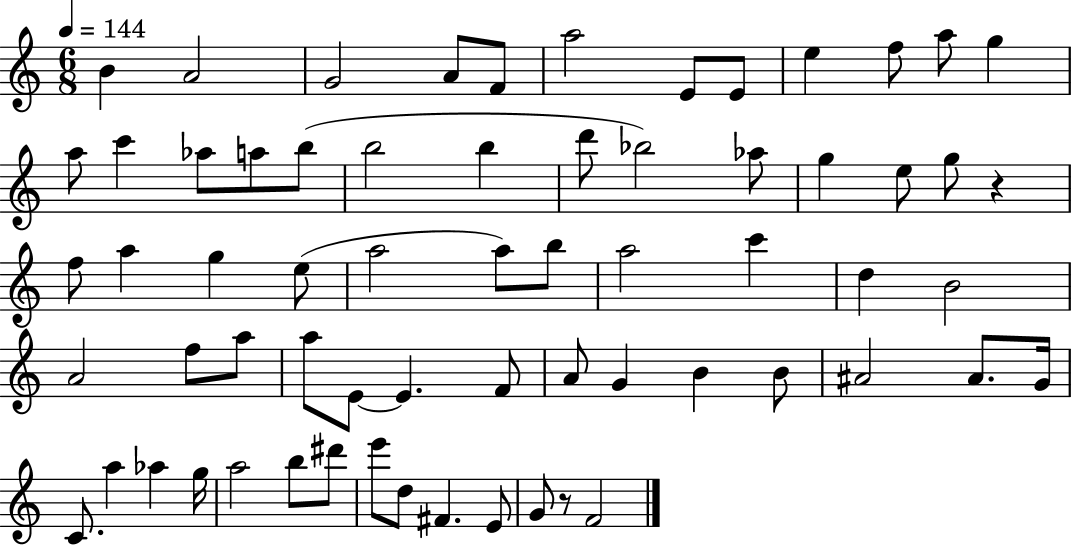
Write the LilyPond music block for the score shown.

{
  \clef treble
  \numericTimeSignature
  \time 6/8
  \key c \major
  \tempo 4 = 144
  b'4 a'2 | g'2 a'8 f'8 | a''2 e'8 e'8 | e''4 f''8 a''8 g''4 | \break a''8 c'''4 aes''8 a''8 b''8( | b''2 b''4 | d'''8 bes''2) aes''8 | g''4 e''8 g''8 r4 | \break f''8 a''4 g''4 e''8( | a''2 a''8) b''8 | a''2 c'''4 | d''4 b'2 | \break a'2 f''8 a''8 | a''8 e'8~ e'4. f'8 | a'8 g'4 b'4 b'8 | ais'2 ais'8. g'16 | \break c'8. a''4 aes''4 g''16 | a''2 b''8 dis'''8 | e'''8 d''8 fis'4. e'8 | g'8 r8 f'2 | \break \bar "|."
}